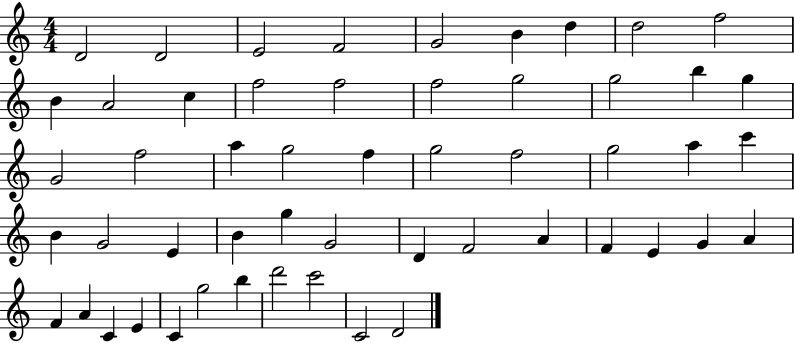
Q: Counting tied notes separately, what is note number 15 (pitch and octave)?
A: F5